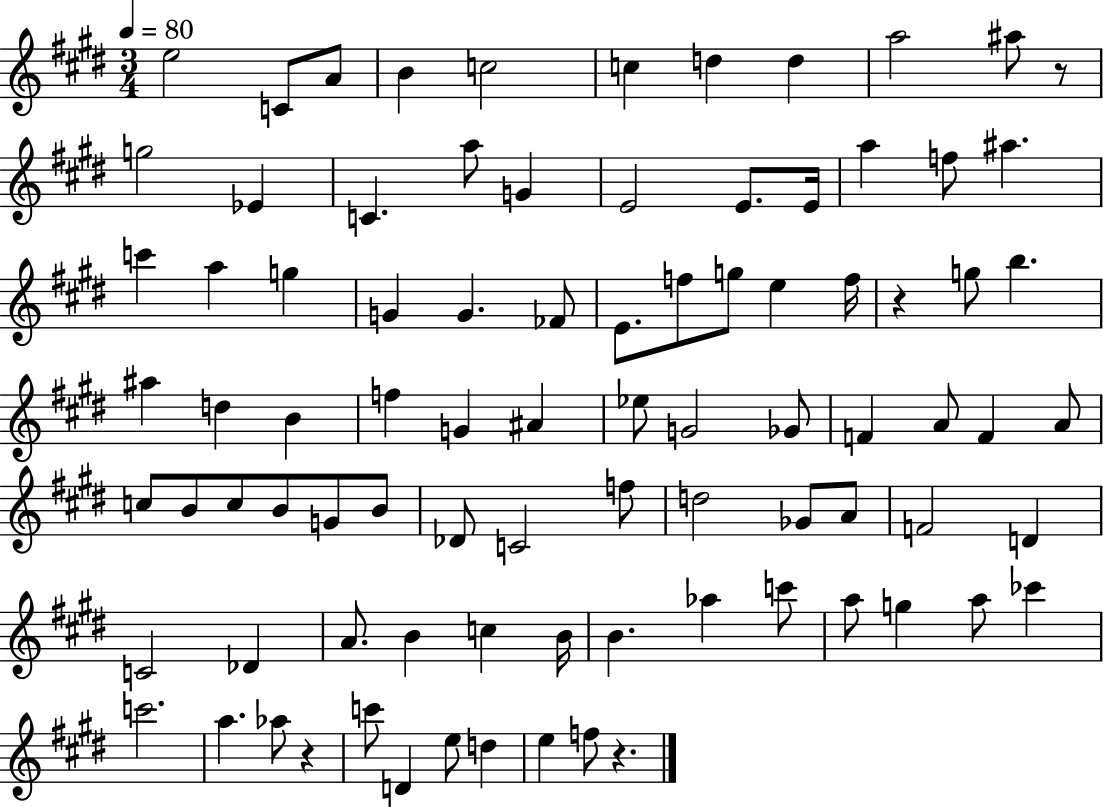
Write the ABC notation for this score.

X:1
T:
M:3/4
L:1/8
Q:1/4=80
K:E
e4 =C A | B2 =c4 | =c2 =d2 =d2 | a4 ^a z |
=g4 _E2 | =C3 a =G2 | E4 E3/2 E/2 | a2 =f ^a3 |
=c'2 a2 =g2 | =G2 =G3 _F | E3/2 =f =g e2 =f/2 | z2 =g b3 |
^a2 =d2 B2 | =f2 =G2 ^A2 | _e =G4 _G | =F2 A =F2 A |
=c B =c B =G B | _D =C4 =f | =d4 _G A | =F4 =D2 |
=C4 _D2 | A3/2 B2 =c2 B/2 | B3 _a2 =c' | a =g2 a _c'2 |
=c'6 | a3 _a z2 | =c' =D2 e =d2 | e2 =f z3 |]